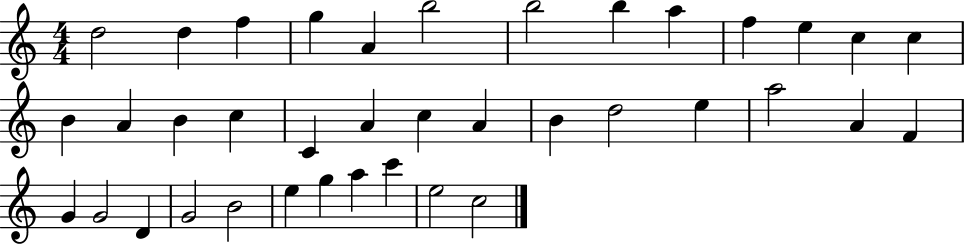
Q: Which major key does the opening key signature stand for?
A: C major